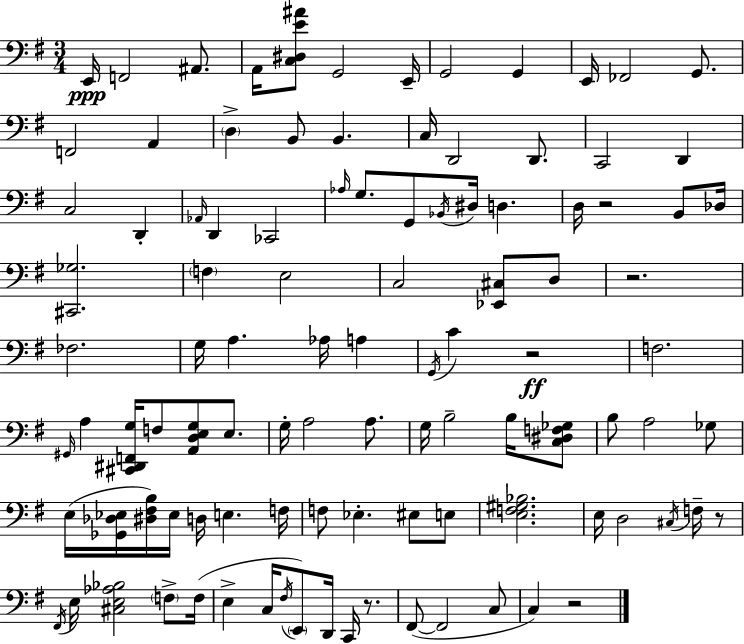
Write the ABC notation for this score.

X:1
T:
M:3/4
L:1/8
K:Em clef=bass
!ppp!E,,/2 =F,,4 ^A,,3/2 | A,,/2 [C,^D,E^A] G,,4 !tenuto!E,,/2 | G,,4 G,,2 | E,,/2 _F,,4 G,,3/2 |
=F,,4 A,,2 | !accent!D,2 B,, B,,3 | C,/2 D,,4 D,,3/2 | C,,4 D,,2 |
C,4 .D,,2 | {_A,,/2} D,,2 _C,,4 | {_A,/2} G,3/2 G,, {/_B,,/2} ^D,/2 =D,3 | D,/2 z4 B,, _D,/2 |
[^C,,_G,]6 | =F,2 E,4 | C,4 [_E,,^C,] D, | z6 |
_F,6 | G,/2 A,3 _A,/2 =A,2 | {/G,,/2} C2 !ff!z4 | =F,6 |
{^G,,/2} A,2 [^C,,^D,,=F,,=G,]/2 =F, [A,,=D,E,=G,] E,3/2 | .G,/2 A,4 A,3/2 | G,/2 !tenuto!B,4 B,/2 [C,^D,=F,_G,] | B, A,4 _G, |
(E,/2 [_G,,_D,_E,]/2 [^D,F,B,]/2) _E,/2 =D,/2 =E,3 =F,/2 | =F, ._E,3 ^E, =E, | [E,=F,^G,_B,]6 | E,/2 D,4 {/^C,/2} !tenuto!=F,/2 z |
{/F,,/2} E,/2 [^C,E,_A,_B,]4 !accent!=F, (=F,/2 | !accent!E,2 C,/2 {/F,/2} E,,) D,,/2 C,,/2 z3/2 | (F,,- F,,4 C, | C,2) z4 |]